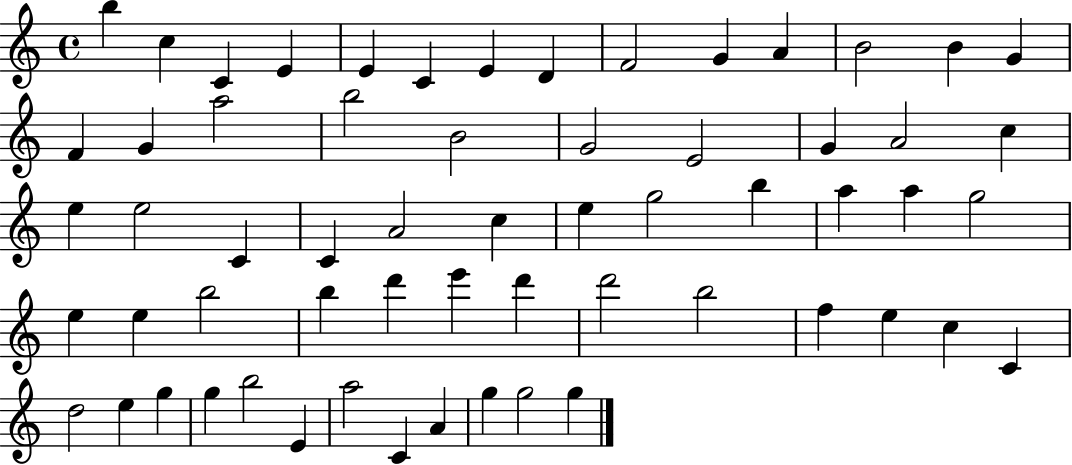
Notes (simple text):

B5/q C5/q C4/q E4/q E4/q C4/q E4/q D4/q F4/h G4/q A4/q B4/h B4/q G4/q F4/q G4/q A5/h B5/h B4/h G4/h E4/h G4/q A4/h C5/q E5/q E5/h C4/q C4/q A4/h C5/q E5/q G5/h B5/q A5/q A5/q G5/h E5/q E5/q B5/h B5/q D6/q E6/q D6/q D6/h B5/h F5/q E5/q C5/q C4/q D5/h E5/q G5/q G5/q B5/h E4/q A5/h C4/q A4/q G5/q G5/h G5/q